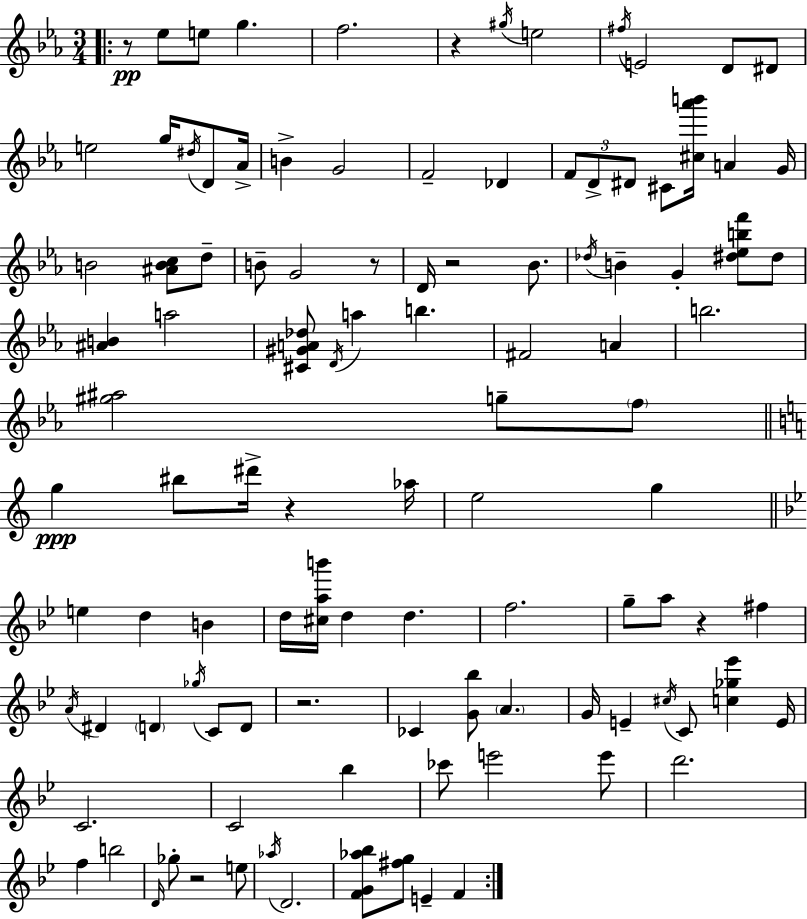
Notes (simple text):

R/e Eb5/e E5/e G5/q. F5/h. R/q {G#5/s} E5/h {F#5/s} E4/h D4/e D#4/e E5/h G5/s {D#5/s} D4/e Ab4/s B4/q G4/h F4/h Db4/q 3(F4/e D4/e D#4/e) C#4/e [C#5,Ab6,B6]/s A4/q G4/s B4/h [A#4,B4,C5]/e D5/e B4/e G4/h R/e D4/s R/h Bb4/e. {Db5/s} B4/q G4/q [D#5,Eb5,B5,F6]/e D#5/e [A#4,B4]/q A5/h [C#4,G#4,A4,Db5]/e {D4/s} A5/q B5/q. F#4/h A4/q B5/h. [G#5,A#5]/h G5/e F5/e G5/q B#5/e D#6/s R/q Ab5/s E5/h G5/q E5/q D5/q B4/q D5/s [C#5,A5,B6]/s D5/q D5/q. F5/h. G5/e A5/e R/q F#5/q {A4/s} D#4/q D4/q {Gb5/s} C4/e D4/e R/h. Cb4/q [G4,Bb5]/e A4/q. G4/s E4/q {C#5/s} C4/e [C5,Gb5,Eb6]/q E4/s C4/h. C4/h Bb5/q Cb6/e E6/h E6/e D6/h. F5/q B5/h {D4/s} Gb5/e R/h E5/e {Ab5/s} D4/h. [F4,G4,Ab5,Bb5]/e [F#5,G5]/e E4/q F4/q